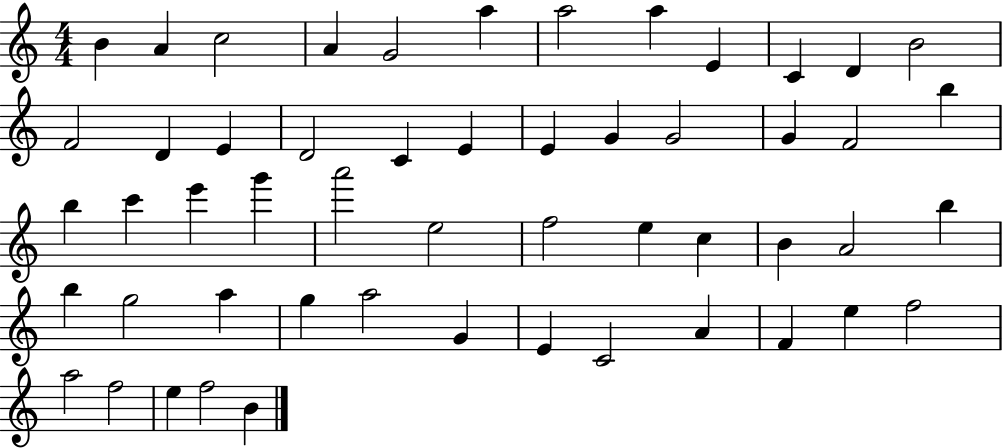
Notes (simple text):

B4/q A4/q C5/h A4/q G4/h A5/q A5/h A5/q E4/q C4/q D4/q B4/h F4/h D4/q E4/q D4/h C4/q E4/q E4/q G4/q G4/h G4/q F4/h B5/q B5/q C6/q E6/q G6/q A6/h E5/h F5/h E5/q C5/q B4/q A4/h B5/q B5/q G5/h A5/q G5/q A5/h G4/q E4/q C4/h A4/q F4/q E5/q F5/h A5/h F5/h E5/q F5/h B4/q